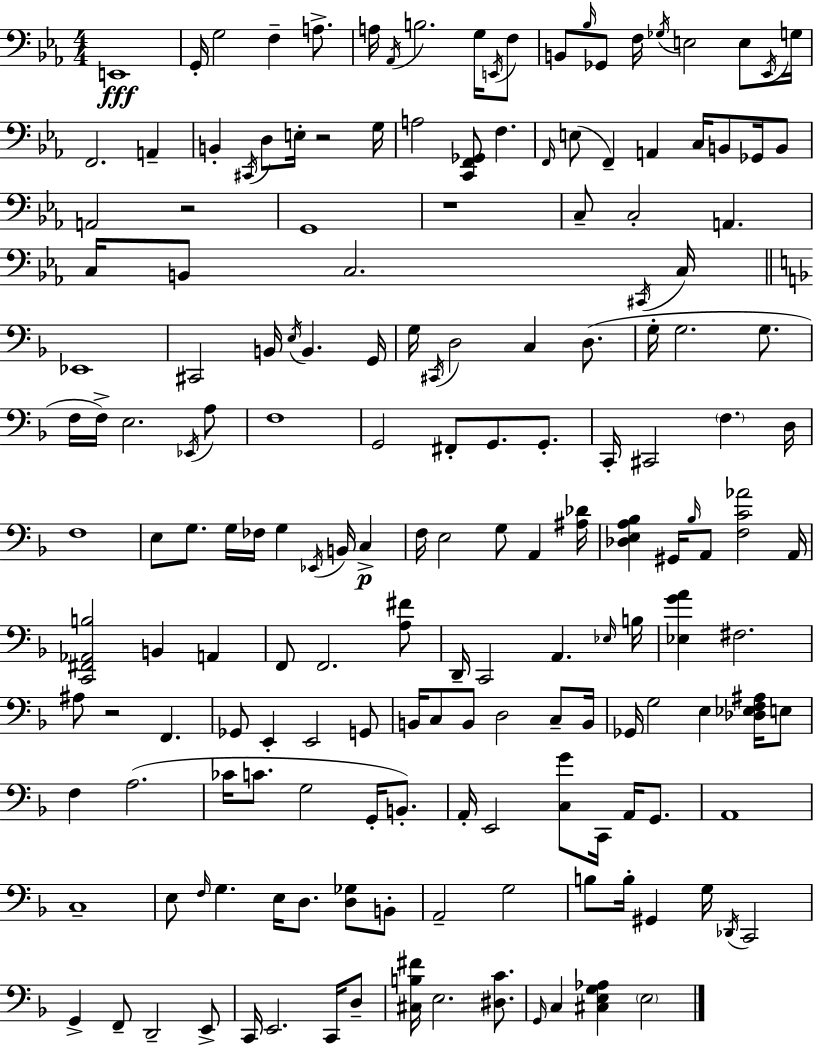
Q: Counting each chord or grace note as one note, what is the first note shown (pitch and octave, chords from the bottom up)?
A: E2